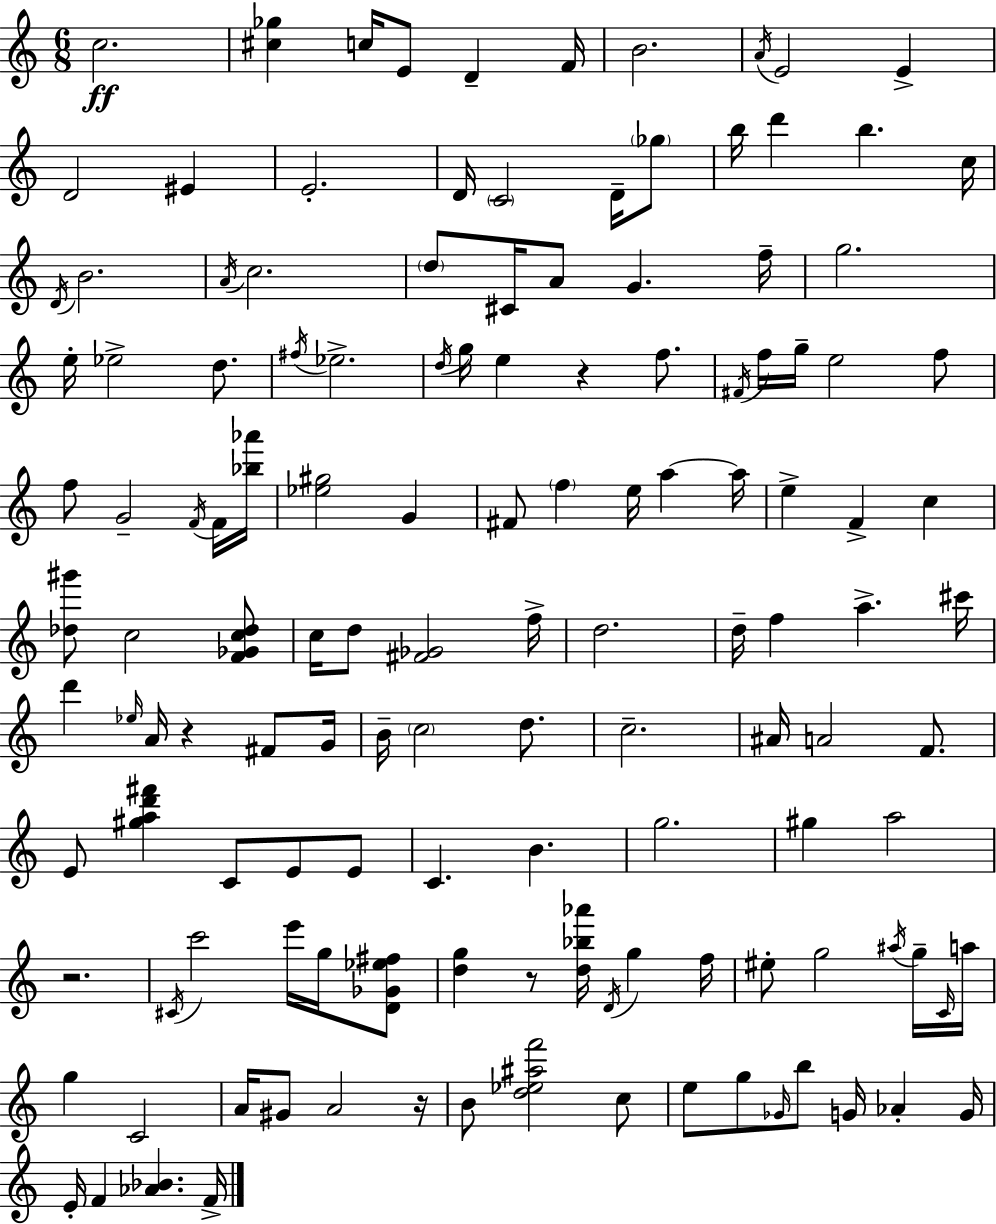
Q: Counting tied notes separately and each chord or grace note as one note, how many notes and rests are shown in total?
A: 134